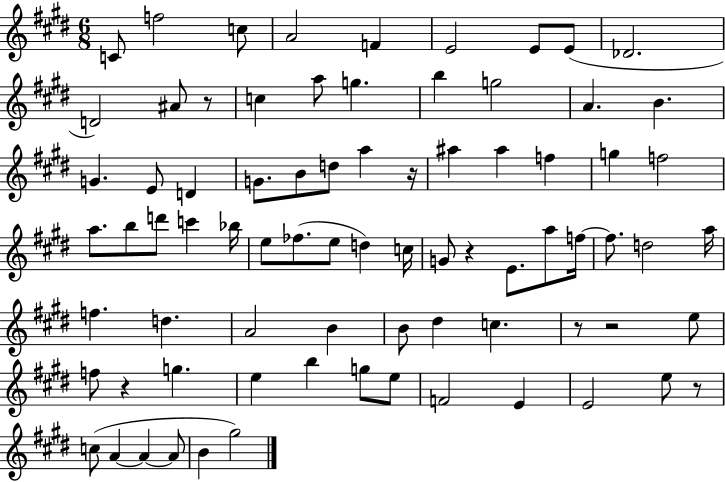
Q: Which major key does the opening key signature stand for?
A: E major